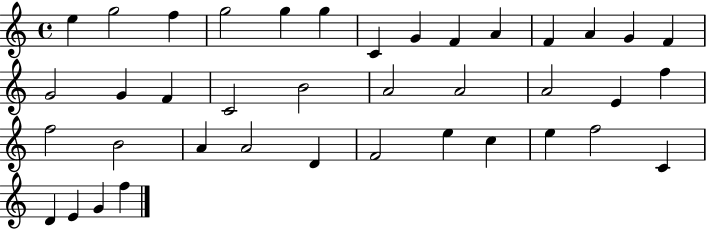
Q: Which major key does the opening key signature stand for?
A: C major